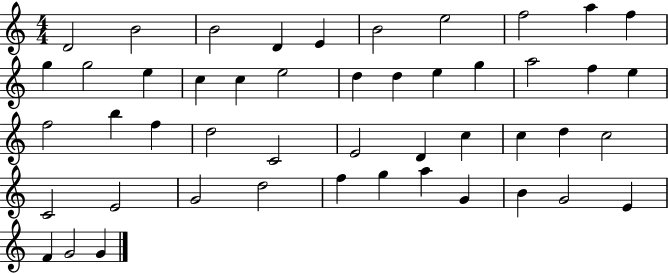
X:1
T:
M:4/4
L:1/8
K:C
D4 B4 | B4 D2 E2 | B4 e4 | f4 a2 f2 |
g2 g4 e2 | c2 c2 e4 | d2 d2 e2 g2 | a4 f2 e2 |
f4 b2 f2 | d4 C4 | E4 D2 c2 | c2 d2 c4 |
C4 E4 | G4 d4 | f2 g2 a2 G2 | B2 G4 E2 |
F2 G4 G2 |]